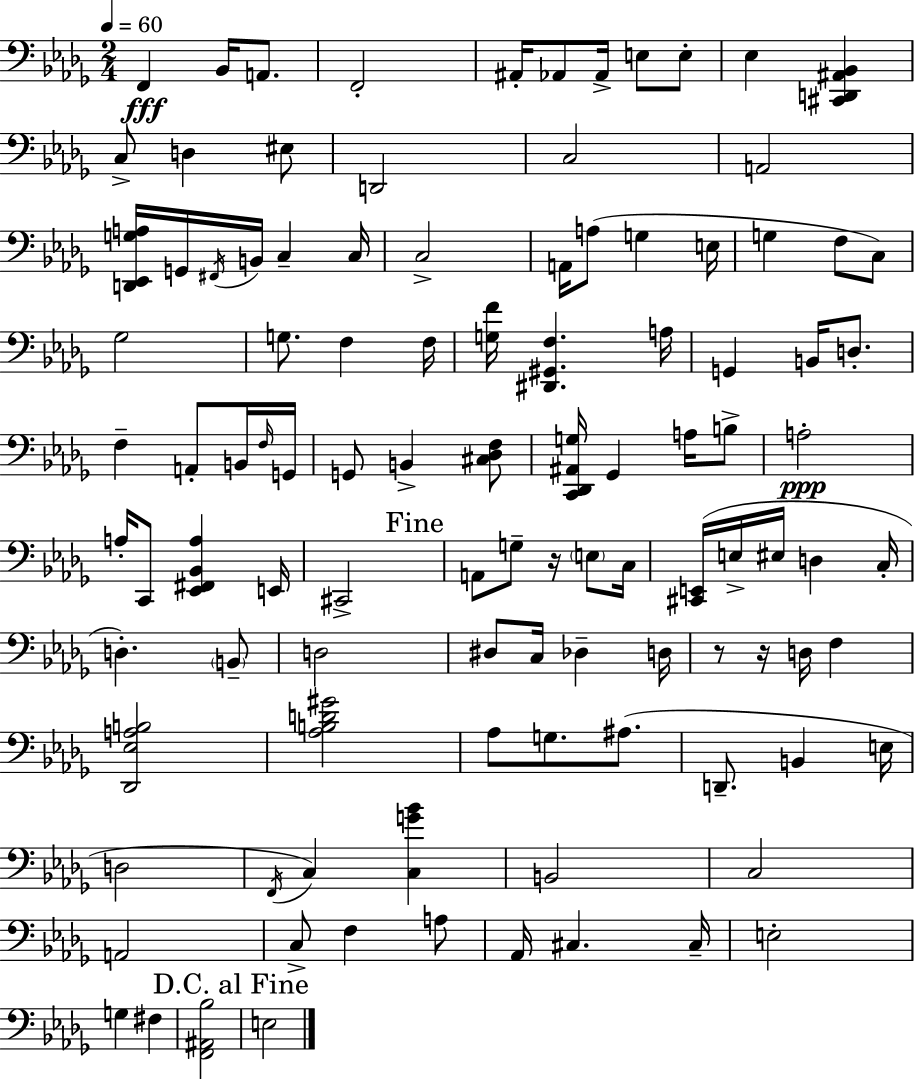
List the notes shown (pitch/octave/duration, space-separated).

F2/q Bb2/s A2/e. F2/h A#2/s Ab2/e Ab2/s E3/e E3/e Eb3/q [C#2,D2,A#2,Bb2]/q C3/e D3/q E#3/e D2/h C3/h A2/h [D2,Eb2,G3,A3]/s G2/s {F#2/s} B2/s C3/q C3/s C3/h A2/s A3/e G3/q E3/s G3/q F3/e C3/e Gb3/h G3/e. F3/q F3/s [G3,F4]/s [D#2,G#2,F3]/q. A3/s G2/q B2/s D3/e. F3/q A2/e B2/s {F3/s} G2/s G2/e B2/q [C#3,Db3,F3]/e [C2,Db2,A#2,G3]/s Gb2/q A3/s B3/e A3/h A3/s C2/e [Eb2,F#2,Bb2,A3]/q E2/s C#2/h A2/e G3/e R/s E3/e C3/s [C#2,E2]/s E3/s E#3/s D3/q C3/s D3/q. B2/e D3/h D#3/e C3/s Db3/q D3/s R/e R/s D3/s F3/q [Db2,Eb3,A3,B3]/h [Ab3,B3,D4,G#4]/h Ab3/e G3/e. A#3/e. D2/e. B2/q E3/s D3/h {F2/s} C3/q [C3,G4,Bb4]/q B2/h C3/h A2/h C3/e F3/q A3/e Ab2/s C#3/q. C#3/s E3/h G3/q F#3/q [F2,A#2,Bb3]/h E3/h